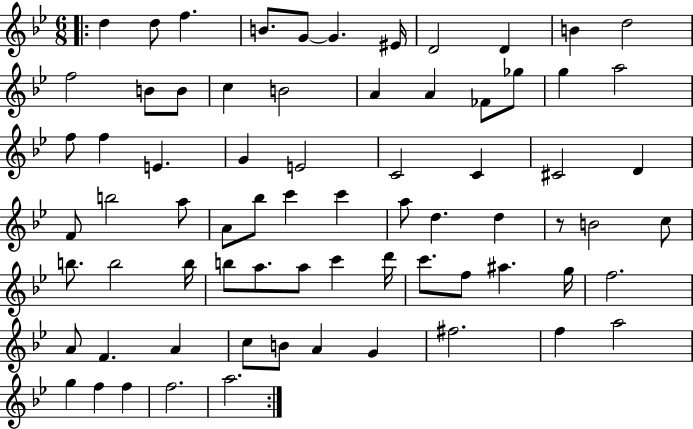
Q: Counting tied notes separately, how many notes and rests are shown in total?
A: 72